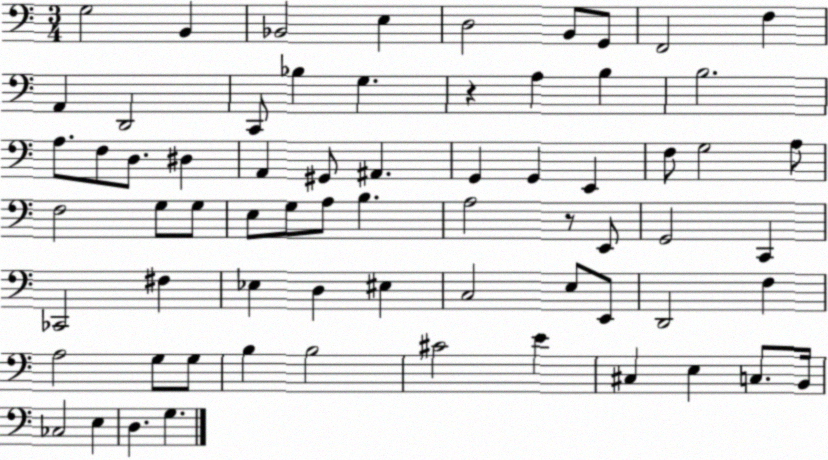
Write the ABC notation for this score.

X:1
T:
M:3/4
L:1/8
K:C clef=bass
G,4 B,,2 | _B,,4 E,2 | D,4 B,, G,, | F,,4 F,2 |
A,,2 D,,4 | C,, _B,2 G,3 | z2 A,2 B,2 | B,6 |
A,3/2 F, D,3/2 ^D,2 | A,,2 ^G,, ^A,,3 | G,,2 G,,2 E,,2 | F, G,4 A, |
F,4 G, G, | E, G, A, B,3 | A,4 z E,, | G,,4 C,,2 |
_C,,4 ^F,2 | _E,2 D,2 ^E,2 | C,4 E, E,, | D,,4 F,2 |
A,4 G, G, | B,2 B,4 | ^C4 E2 | ^C,2 E,2 =C,3/2 B,,/2 |
_C,4 E,2 | D,3 G,3 |]